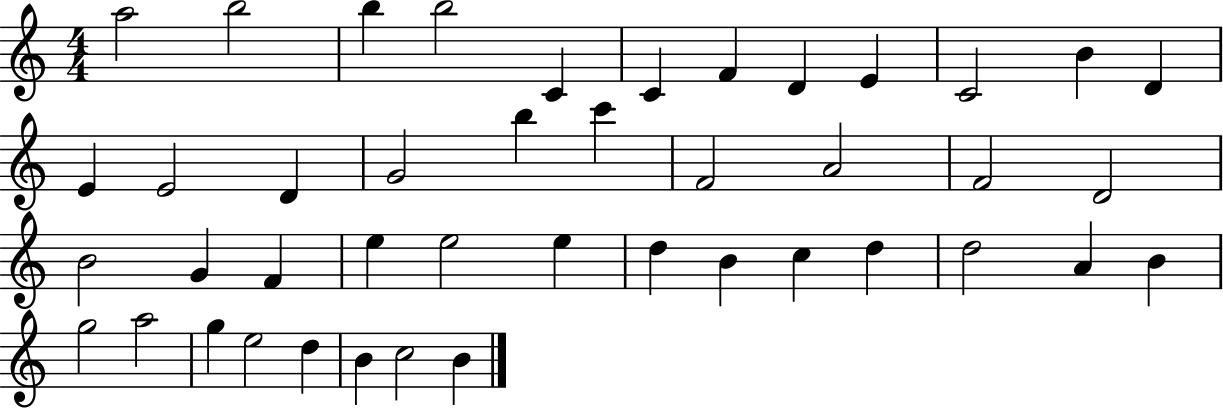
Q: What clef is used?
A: treble